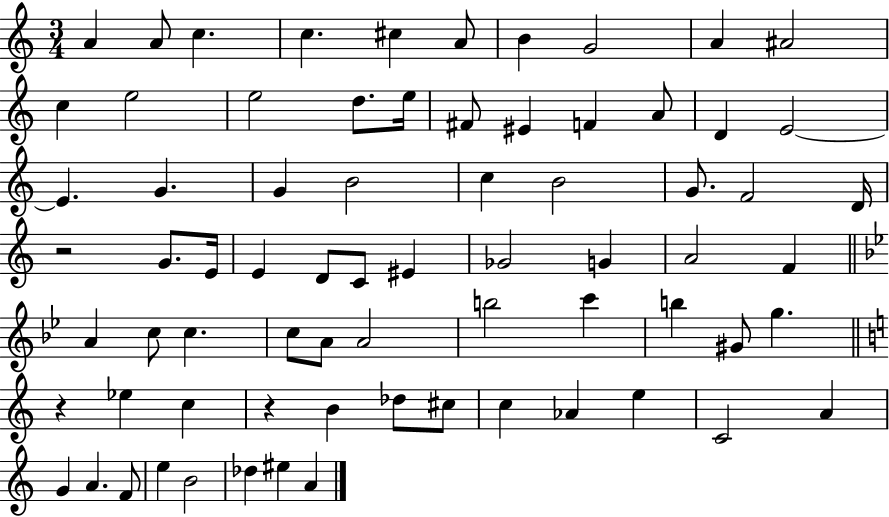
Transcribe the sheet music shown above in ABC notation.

X:1
T:
M:3/4
L:1/8
K:C
A2 A c3 | c3 ^c2 A | B2 G4 | A2 ^A4 |
c2 e4 | e4 d3/2 e/2 | ^F ^E2 =F2 A | D2 E4- |
E3 G3 | G2 B4 | c2 B4 | G3/2 F4 D/2 |
z4 G3/2 E/2 | E2 D C ^E2 | _G4 =G2 | A4 F2 ||
K:Bb
A2 c c3 | c A A4 | =b4 c'2 | =b2 ^G =g3 ||
K:Am
z2 _e2 c2 | z2 B2 _d ^c | c2 _A2 e2 | C4 A2 |
G2 A3 F | e2 B4 | _d2 ^e2 A2 |]